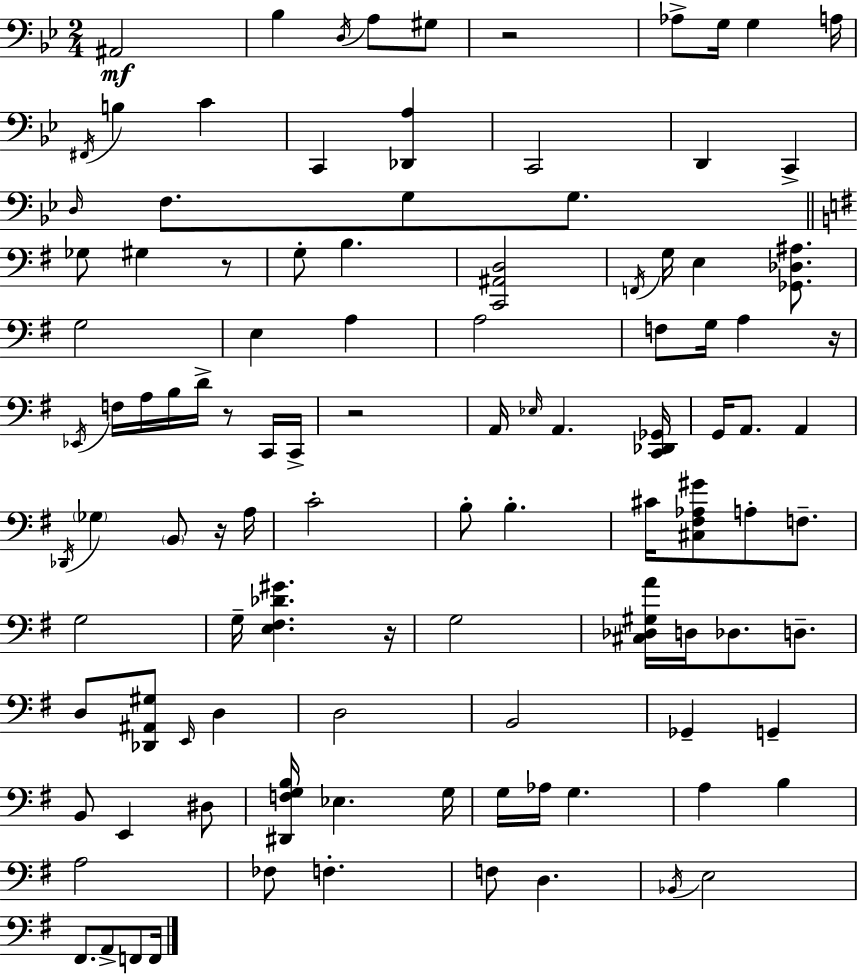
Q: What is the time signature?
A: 2/4